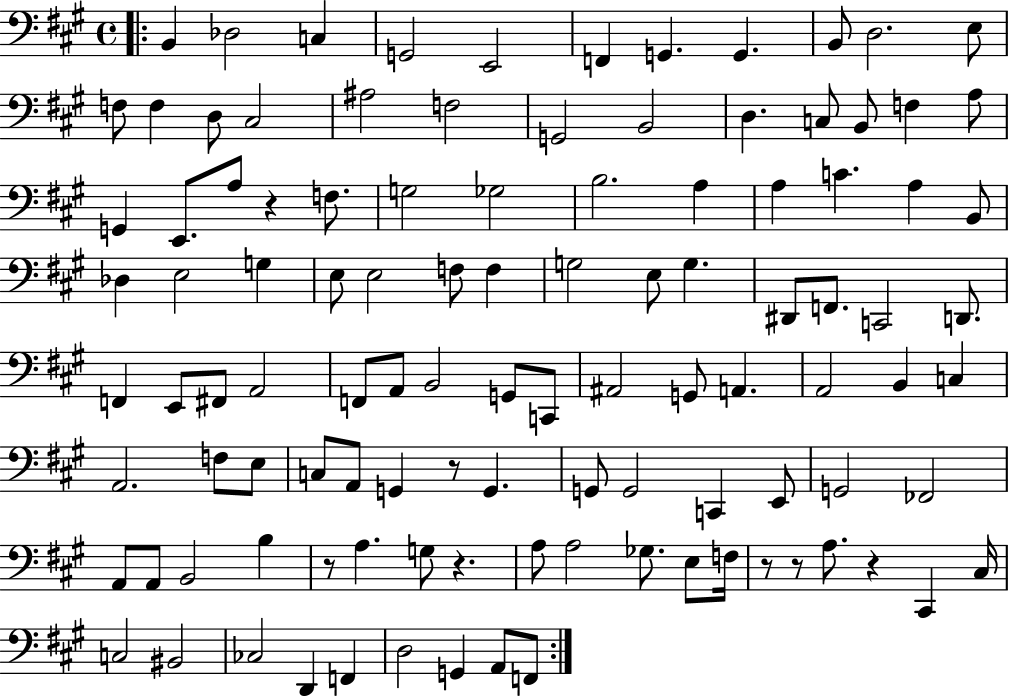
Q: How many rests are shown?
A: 7